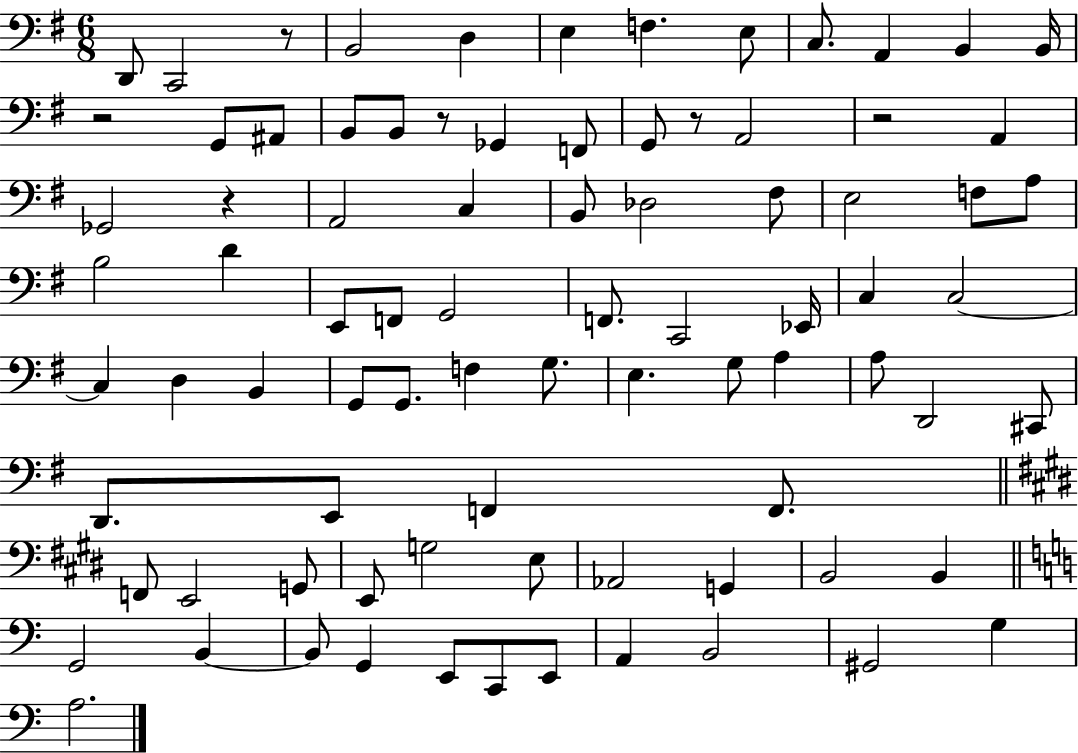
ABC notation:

X:1
T:
M:6/8
L:1/8
K:G clef=bass
D,, C,,4 z | B,,4 D,2 | E,2 =F,3 E, | C,3/2 A,,2 B,,2 B,,/2 |
z4 G,, ^A,, | B,, B,, z _G,,2 =F,, | G,, z A,,4 | z4 A,,2 |
_G,,4 z2 | A,,4 C,2 | B,, _D,4 F, | E,4 =F, A, |
B,4 D2 | E,, =F,, G,,4 | =F,,3/2 C,,4 _E,,/2 | C,2 C,4- |
C,2 D,2 B,,2 | G,, G,,3/2 =F,2 G,3/2 | E,3 G, A,2 | A, D,,4 ^C,, |
D,,3/2 E,, =F,,2 =F,,3/2 ||
K:E clef=bass
=F,, E,,4 =G,, | E,, =G,4 E, | _A,,4 =G,,2 | B,,4 B,,2 ||
K:Am clef=bass
G,,4 B,,2- | B,, G,,2 E,, C,, E,, | A,,2 B,,4 | ^G,,4 =G,2 |
A,6 |]